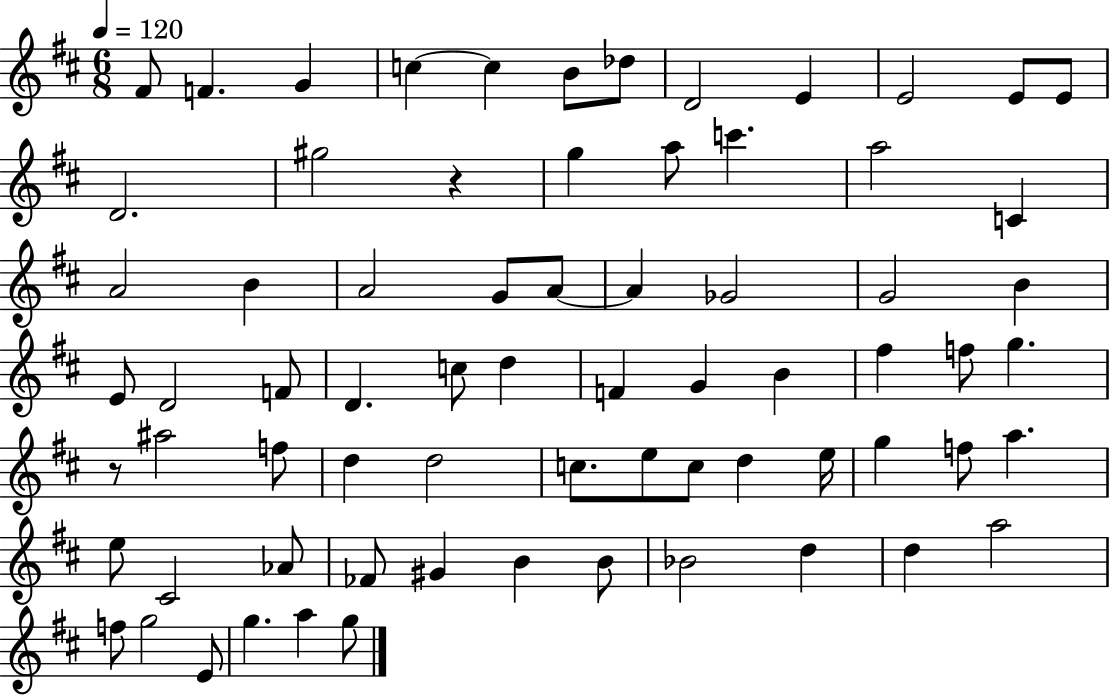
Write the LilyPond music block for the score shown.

{
  \clef treble
  \numericTimeSignature
  \time 6/8
  \key d \major
  \tempo 4 = 120
  fis'8 f'4. g'4 | c''4~ c''4 b'8 des''8 | d'2 e'4 | e'2 e'8 e'8 | \break d'2. | gis''2 r4 | g''4 a''8 c'''4. | a''2 c'4 | \break a'2 b'4 | a'2 g'8 a'8~ | a'4 ges'2 | g'2 b'4 | \break e'8 d'2 f'8 | d'4. c''8 d''4 | f'4 g'4 b'4 | fis''4 f''8 g''4. | \break r8 ais''2 f''8 | d''4 d''2 | c''8. e''8 c''8 d''4 e''16 | g''4 f''8 a''4. | \break e''8 cis'2 aes'8 | fes'8 gis'4 b'4 b'8 | bes'2 d''4 | d''4 a''2 | \break f''8 g''2 e'8 | g''4. a''4 g''8 | \bar "|."
}